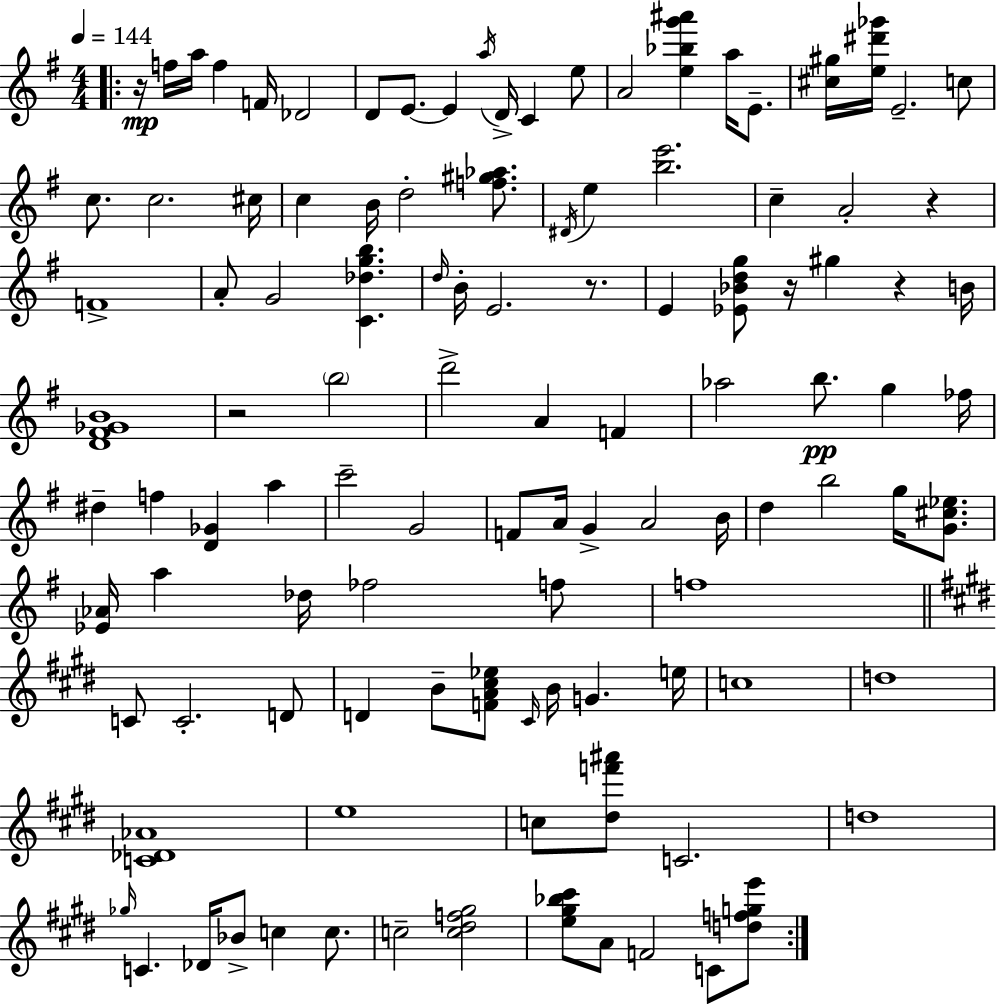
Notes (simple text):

R/s F5/s A5/s F5/q F4/s Db4/h D4/e E4/e. E4/q {A5/s} D4/s C4/q E5/e A4/h [E5,Bb5,G6,A#6]/q A5/s E4/e. [C#5,G#5]/s [E5,D#6,Gb6]/s E4/h. C5/e C5/e. C5/h. C#5/s C5/q B4/s D5/h [F5,G#5,Ab5]/e. {D#4/s} E5/q [B5,E6]/h. C5/q A4/h R/q F4/w A4/e G4/h [C4,Db5,G5,B5]/q. {D5/s} B4/s E4/h. R/e. E4/q [Eb4,Bb4,D5,G5]/e R/s G#5/q R/q B4/s [D4,F#4,Gb4,B4]/w R/h B5/h D6/h A4/q F4/q Ab5/h B5/e. G5/q Fb5/s D#5/q F5/q [D4,Gb4]/q A5/q C6/h G4/h F4/e A4/s G4/q A4/h B4/s D5/q B5/h G5/s [G4,C#5,Eb5]/e. [Eb4,Ab4]/s A5/q Db5/s Fb5/h F5/e F5/w C4/e C4/h. D4/e D4/q B4/e [F4,A4,C#5,Eb5]/e {C#4/s} B4/s G4/q. E5/s C5/w D5/w [C4,Db4,Ab4]/w E5/w C5/e [D#5,F6,A#6]/e C4/h. D5/w {Gb5/s} C4/q. Db4/s Bb4/e C5/q C5/e. C5/h [C5,D#5,F5,G#5]/h [E5,G#5,Bb5,C#6]/e A4/e F4/h C4/e [D5,F5,G5,E6]/e